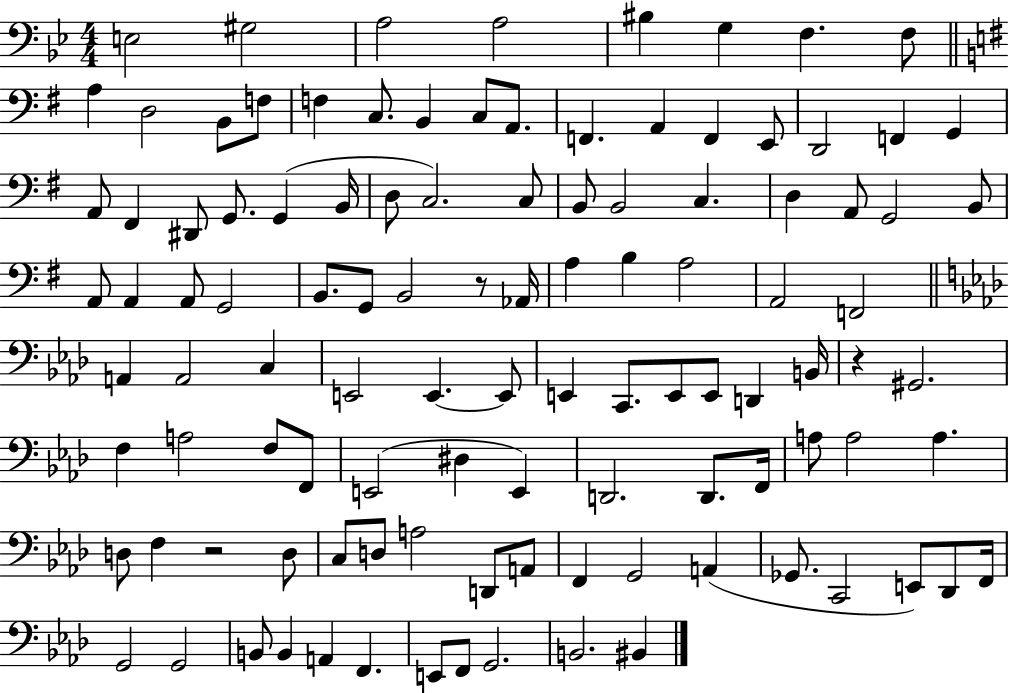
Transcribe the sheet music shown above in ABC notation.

X:1
T:
M:4/4
L:1/8
K:Bb clef=bass
=E,4 ^G,4 | A,4 A,4 | ^B,2 G,2 F,3 F, ||
K:G clef=bass
A,2 D,4 B,, =F, | =F,2 C,3/2 B,,2 C, A,,3/2 | =F,,3 A,,2 =F,,2 E,, | D,,4 =F,,2 G,,2 |
A,, F,,2 ^D,, G,,3/2 (G,,2 B,,/2 | D, C,6) C, | B,, B,,4 C,3 | D,2 A,, G,,4 B,, |
A,, A,,2 A,, G,,4 | B,,3/2 G,, B,,4 z _A,,/2 | A,2 B,2 A,4 | A,,4 =F,,4 ||
K:Fm clef=bass
=A,,2 =A,,4 C,2 | =E,,4 =E,,3- =E,, | =E,,2 C,,3/2 =E,, =E,, =D,,2 =B,,/2 | z2 ^G,,6 |
F,2 =A,4 F, F,, | (=E,,4 ^D,2 =E,,2) | =D,,6 =D,,3/2 F,,/2 | =A, =A,4 =A,3 |
=D, F,2 z4 =D, | C, =D, =A,4 =D,, =A,, | F,,2 G,,4 (=A,,2 | _G,,3/2 C,,4 =E,,) D,, F,,/2 |
G,,4 G,,4 | =B,, =B,,2 =A,,2 F,,3 | =E,, F,, G,,6 | =B,,6 ^B,,2 |]